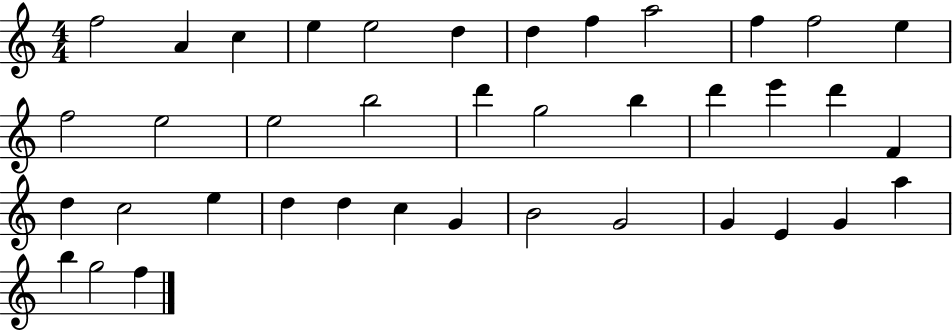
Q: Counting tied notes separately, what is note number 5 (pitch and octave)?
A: E5